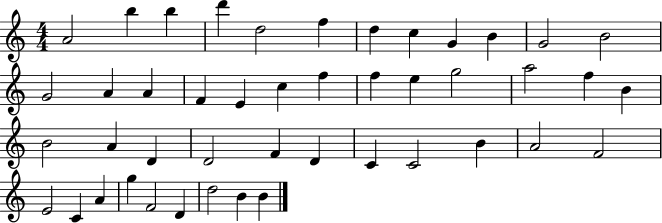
A4/h B5/q B5/q D6/q D5/h F5/q D5/q C5/q G4/q B4/q G4/h B4/h G4/h A4/q A4/q F4/q E4/q C5/q F5/q F5/q E5/q G5/h A5/h F5/q B4/q B4/h A4/q D4/q D4/h F4/q D4/q C4/q C4/h B4/q A4/h F4/h E4/h C4/q A4/q G5/q F4/h D4/q D5/h B4/q B4/q